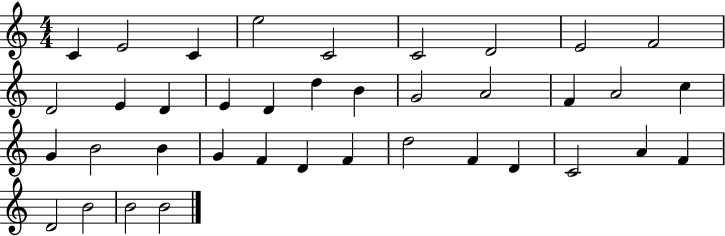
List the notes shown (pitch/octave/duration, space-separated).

C4/q E4/h C4/q E5/h C4/h C4/h D4/h E4/h F4/h D4/h E4/q D4/q E4/q D4/q D5/q B4/q G4/h A4/h F4/q A4/h C5/q G4/q B4/h B4/q G4/q F4/q D4/q F4/q D5/h F4/q D4/q C4/h A4/q F4/q D4/h B4/h B4/h B4/h